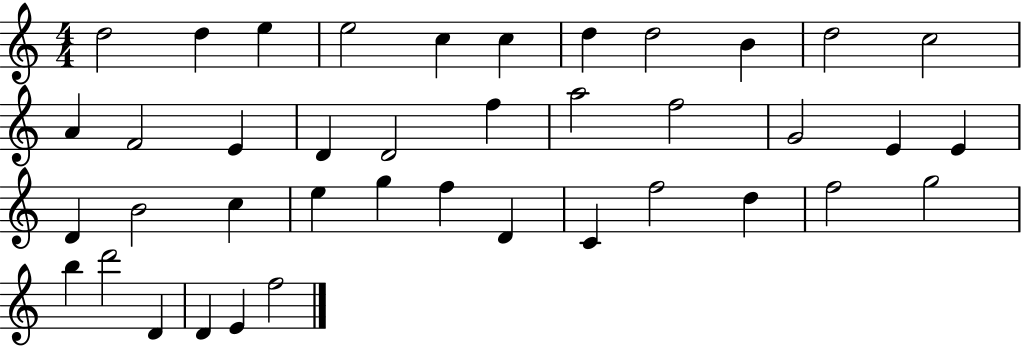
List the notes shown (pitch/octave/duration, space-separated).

D5/h D5/q E5/q E5/h C5/q C5/q D5/q D5/h B4/q D5/h C5/h A4/q F4/h E4/q D4/q D4/h F5/q A5/h F5/h G4/h E4/q E4/q D4/q B4/h C5/q E5/q G5/q F5/q D4/q C4/q F5/h D5/q F5/h G5/h B5/q D6/h D4/q D4/q E4/q F5/h